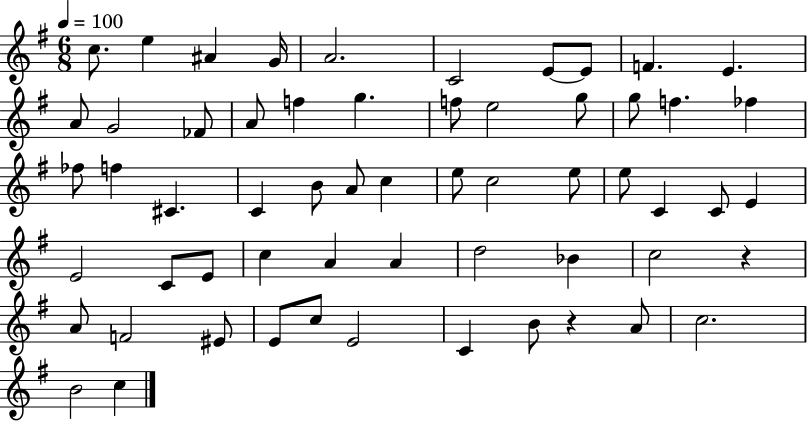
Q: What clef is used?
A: treble